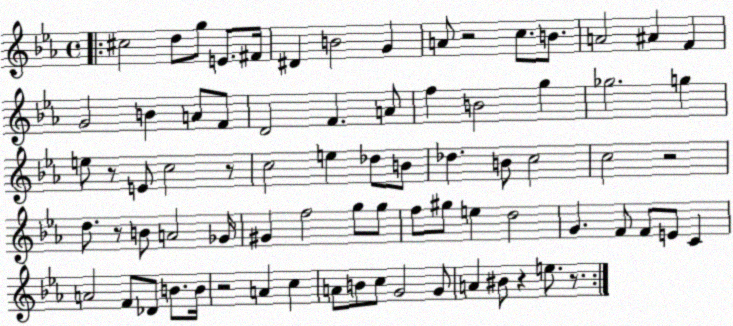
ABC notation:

X:1
T:
M:C
L:1/8
K:Eb
|: ^c4 d g =E3/2 ^F/2 | ^D2 =B4 G2 | =A z4 c3/2 =B3/2 | =A4 ^A2 F2 |
G4 =B2 =A F | D4 F3 =A | f2 =B4 g2 | _g6 =g2 |
=e z =E c4 z | c4 =e2 _d =B | _d3 =B c4 | c4 z4 |
d3/2 z =B =A4 _G/2 | ^G2 f4 =g =g | f ^g =e2 d4 | G3 F F =E C2 |
=A4 F _D =B3/2 =B/2 | z4 =A2 c2 | =A =B c G4 G | =A2 ^B z2 =e3/2 z3/2 :|